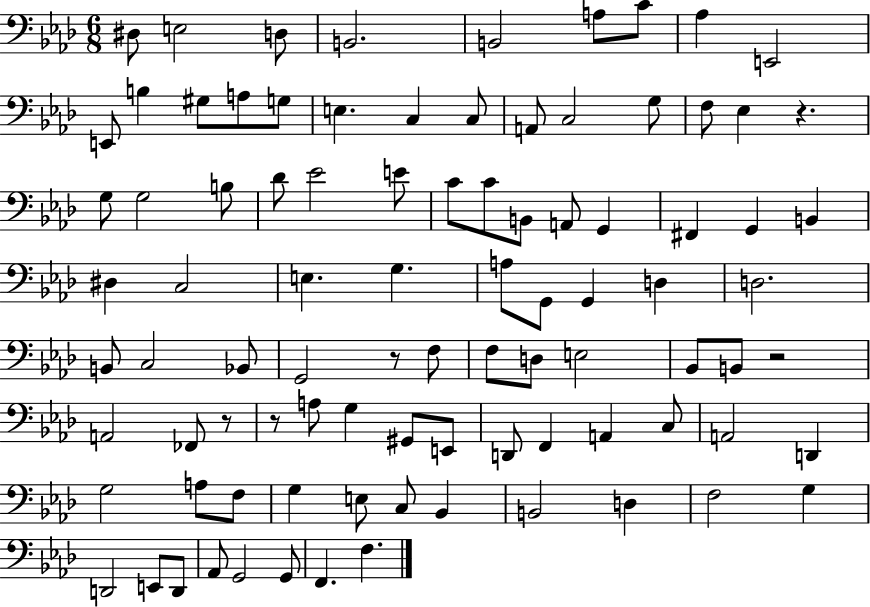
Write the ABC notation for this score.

X:1
T:
M:6/8
L:1/8
K:Ab clef=bass
^D, =E,4 =D, | =B,,6 | =B,,4 =A, C | A,2 =E,,4 |
=E,, =B,2 ^G, =A, =G, | =E,3 C,2 C, | =A,, C,4 G, | F, E,2 z3 |
G, G,4 =B, | D E4 =E | C C =B,, =A,, G,,2 | ^F,,2 G,,2 =B,,2 |
^D,2 C,4 | =E,3 G,3 | =A, G,, G,,2 =D,2 | =D,6 |
=B,, C,4 _B,, | G,,4 z F, | F, =D, =E,4 | B,, =B,, z4 |
=A,,4 _F,, z | z =A, G,2 ^G,, =E,, | =D,, F,,2 =A,,2 C, | =A,,4 =D,,2 |
G,4 =A, F, | G,2 =E, C, B,,2 | =B,,4 =D,2 | F,4 G,2 |
=D,,4 =E,, =D,, | A,, G,,4 G,, | F,,3 F,3 |]